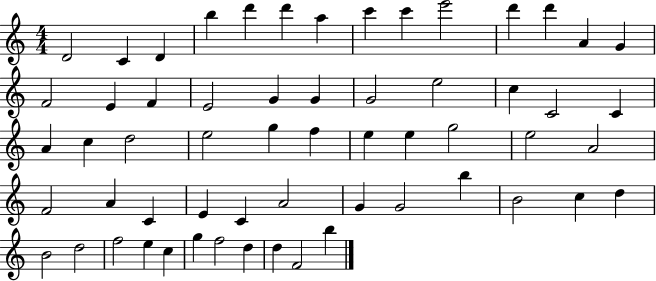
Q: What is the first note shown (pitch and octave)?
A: D4